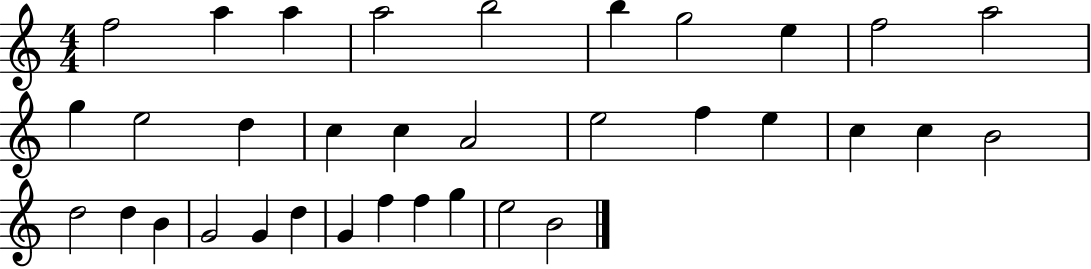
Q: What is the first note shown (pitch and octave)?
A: F5